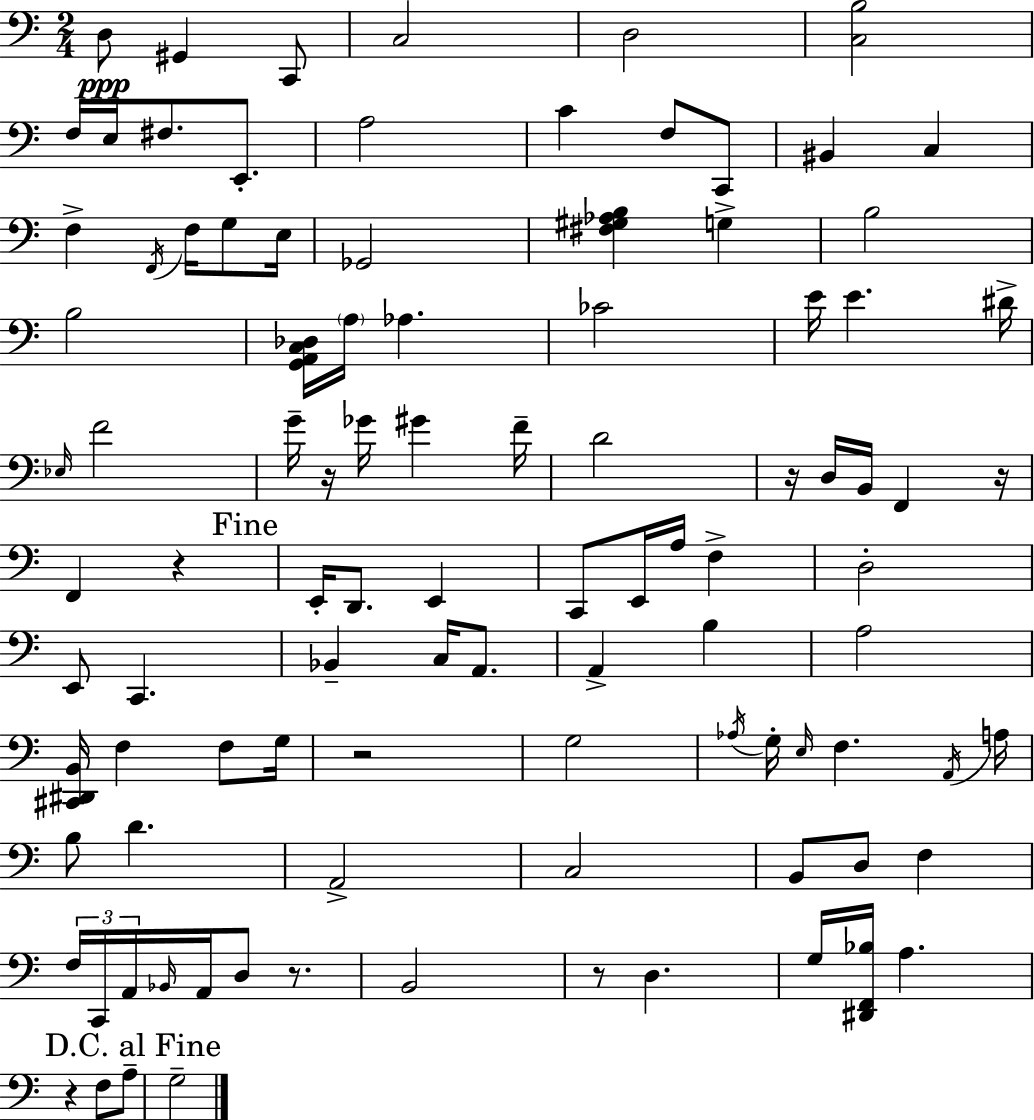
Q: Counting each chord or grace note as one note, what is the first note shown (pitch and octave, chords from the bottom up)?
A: D3